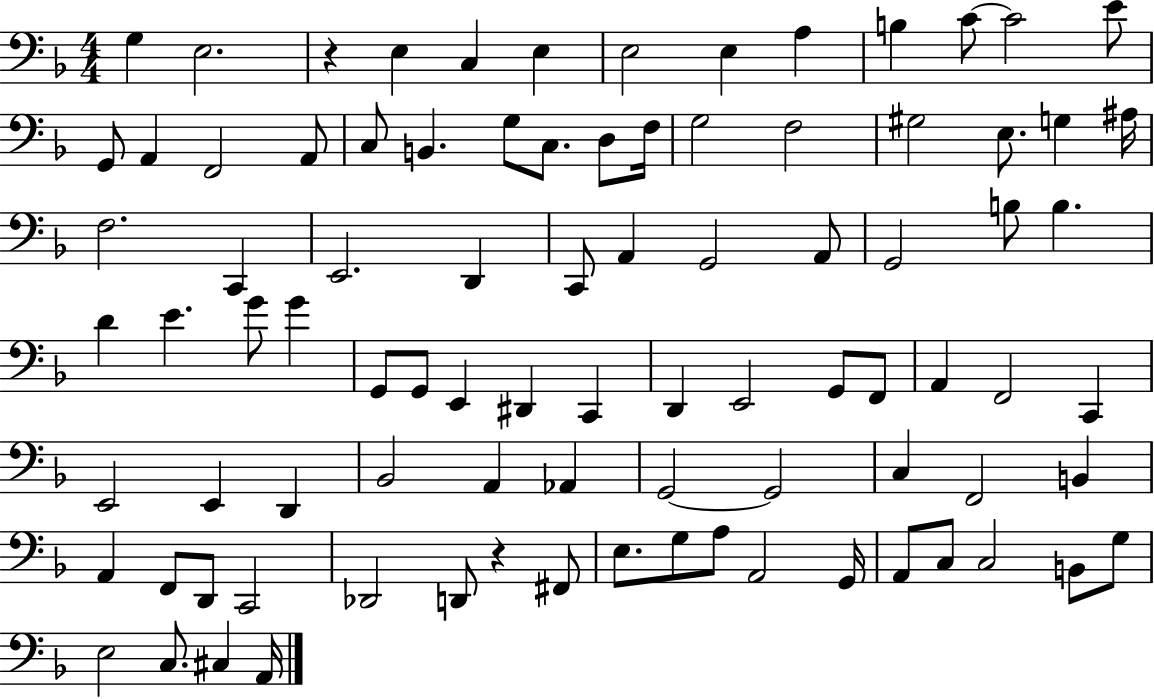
{
  \clef bass
  \numericTimeSignature
  \time 4/4
  \key f \major
  g4 e2. | r4 e4 c4 e4 | e2 e4 a4 | b4 c'8~ c'2 e'8 | \break g,8 a,4 f,2 a,8 | c8 b,4. g8 c8. d8 f16 | g2 f2 | gis2 e8. g4 ais16 | \break f2. c,4 | e,2. d,4 | c,8 a,4 g,2 a,8 | g,2 b8 b4. | \break d'4 e'4. g'8 g'4 | g,8 g,8 e,4 dis,4 c,4 | d,4 e,2 g,8 f,8 | a,4 f,2 c,4 | \break e,2 e,4 d,4 | bes,2 a,4 aes,4 | g,2~ g,2 | c4 f,2 b,4 | \break a,4 f,8 d,8 c,2 | des,2 d,8 r4 fis,8 | e8. g8 a8 a,2 g,16 | a,8 c8 c2 b,8 g8 | \break e2 c8. cis4 a,16 | \bar "|."
}